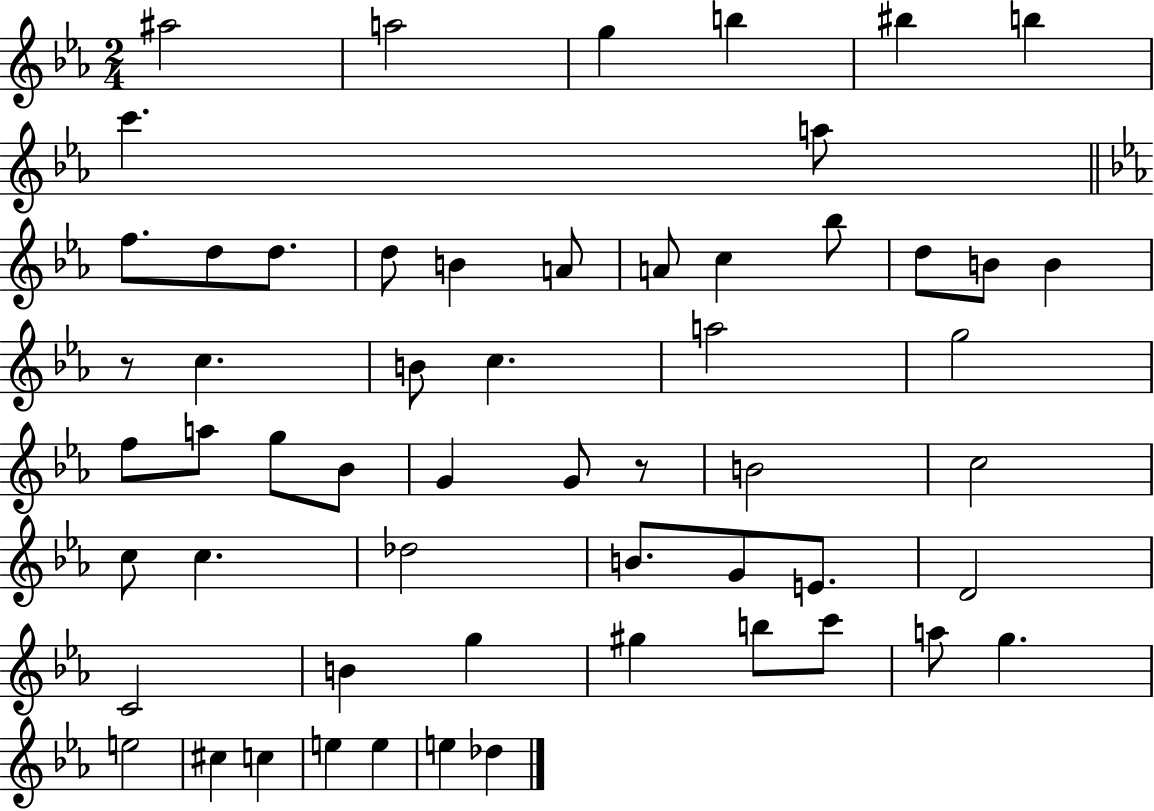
{
  \clef treble
  \numericTimeSignature
  \time 2/4
  \key ees \major
  ais''2 | a''2 | g''4 b''4 | bis''4 b''4 | \break c'''4. a''8 | \bar "||" \break \key c \minor f''8. d''8 d''8. | d''8 b'4 a'8 | a'8 c''4 bes''8 | d''8 b'8 b'4 | \break r8 c''4. | b'8 c''4. | a''2 | g''2 | \break f''8 a''8 g''8 bes'8 | g'4 g'8 r8 | b'2 | c''2 | \break c''8 c''4. | des''2 | b'8. g'8 e'8. | d'2 | \break c'2 | b'4 g''4 | gis''4 b''8 c'''8 | a''8 g''4. | \break e''2 | cis''4 c''4 | e''4 e''4 | e''4 des''4 | \break \bar "|."
}